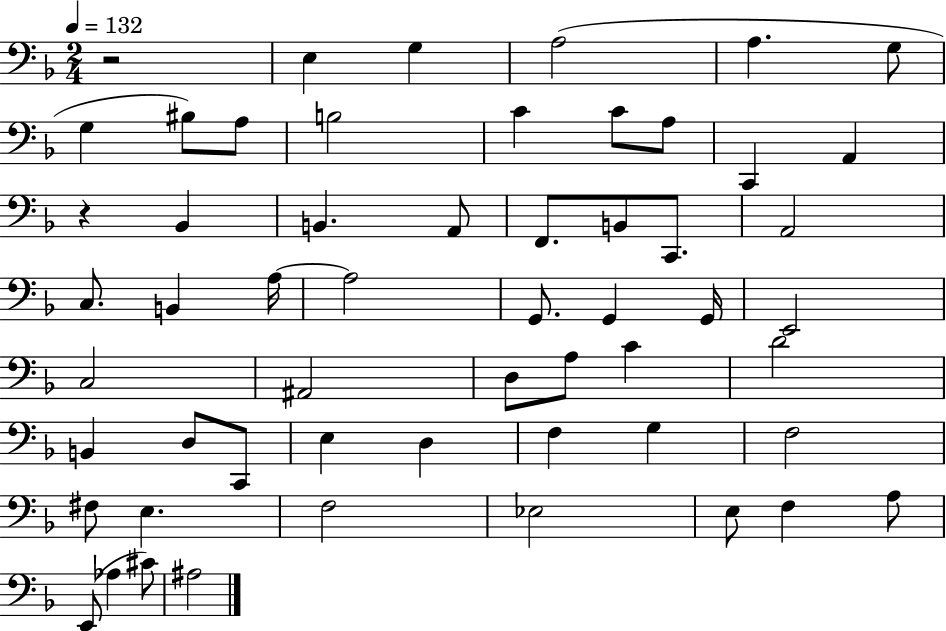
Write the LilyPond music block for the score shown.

{
  \clef bass
  \numericTimeSignature
  \time 2/4
  \key f \major
  \tempo 4 = 132
  r2 | e4 g4 | a2( | a4. g8 | \break g4 bis8) a8 | b2 | c'4 c'8 a8 | c,4 a,4 | \break r4 bes,4 | b,4. a,8 | f,8. b,8 c,8. | a,2 | \break c8. b,4 a16~ | a2 | g,8. g,4 g,16 | e,2 | \break c2 | ais,2 | d8 a8 c'4 | d'2 | \break b,4 d8 c,8 | e4 d4 | f4 g4 | f2 | \break fis8 e4. | f2 | ees2 | e8 f4 a8 | \break e,8( aes4 cis'8) | ais2 | \bar "|."
}